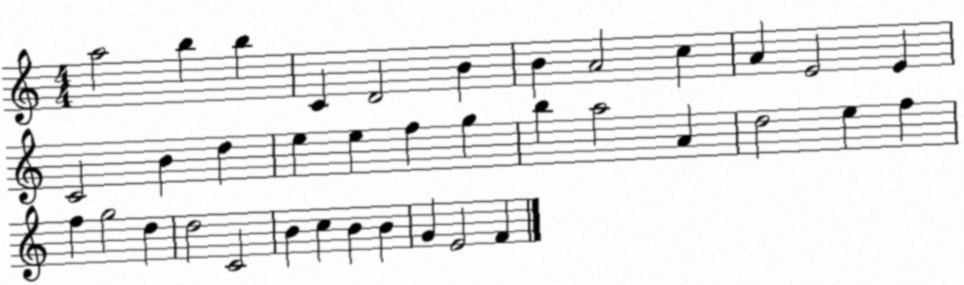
X:1
T:
M:4/4
L:1/8
K:C
a4 b2 b2 | C2 D4 B2 | B2 A4 c2 | A2 E4 E2 |
C4 B2 d2 | e2 e2 f2 g2 | b2 a4 A2 | d4 e2 f2 |
f2 g4 d2 | d4 C4 | B2 c2 B2 B2 | G2 E4 F2 |]